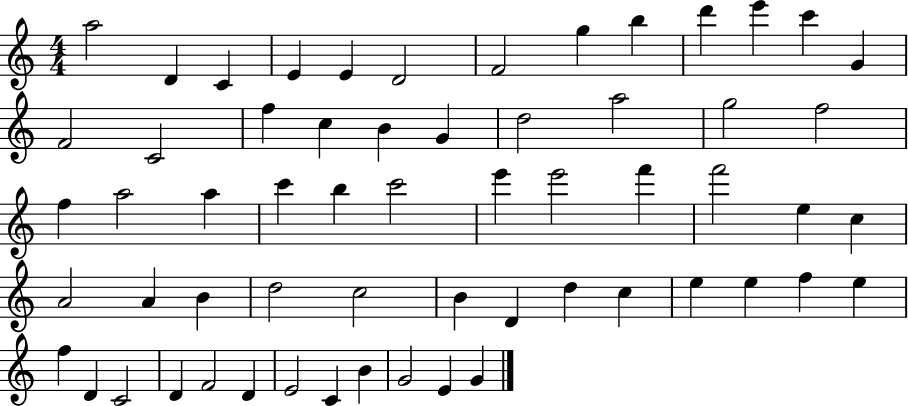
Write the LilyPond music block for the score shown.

{
  \clef treble
  \numericTimeSignature
  \time 4/4
  \key c \major
  a''2 d'4 c'4 | e'4 e'4 d'2 | f'2 g''4 b''4 | d'''4 e'''4 c'''4 g'4 | \break f'2 c'2 | f''4 c''4 b'4 g'4 | d''2 a''2 | g''2 f''2 | \break f''4 a''2 a''4 | c'''4 b''4 c'''2 | e'''4 e'''2 f'''4 | f'''2 e''4 c''4 | \break a'2 a'4 b'4 | d''2 c''2 | b'4 d'4 d''4 c''4 | e''4 e''4 f''4 e''4 | \break f''4 d'4 c'2 | d'4 f'2 d'4 | e'2 c'4 b'4 | g'2 e'4 g'4 | \break \bar "|."
}